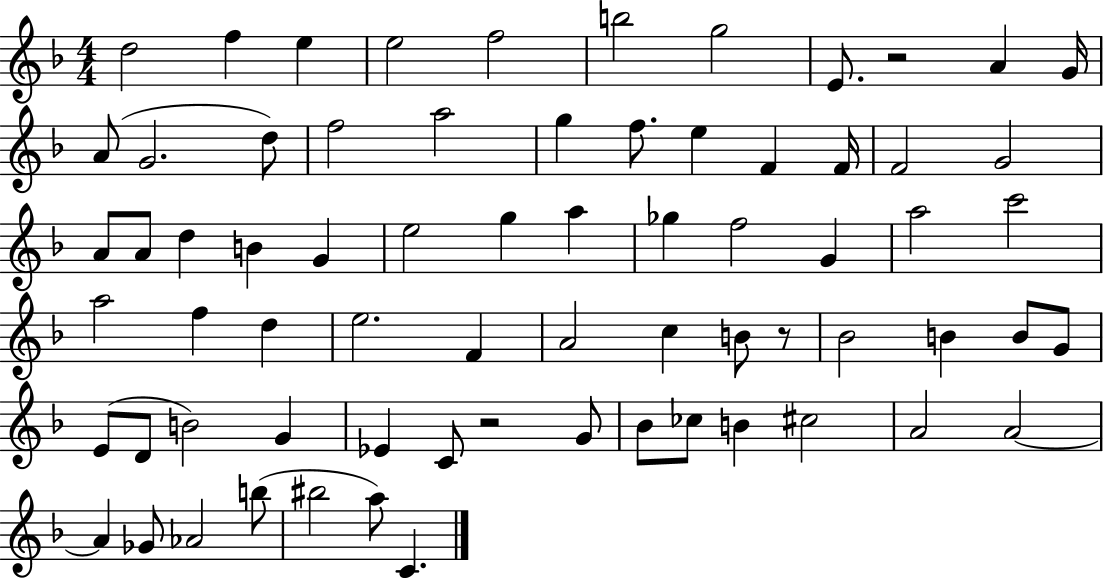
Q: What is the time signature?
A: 4/4